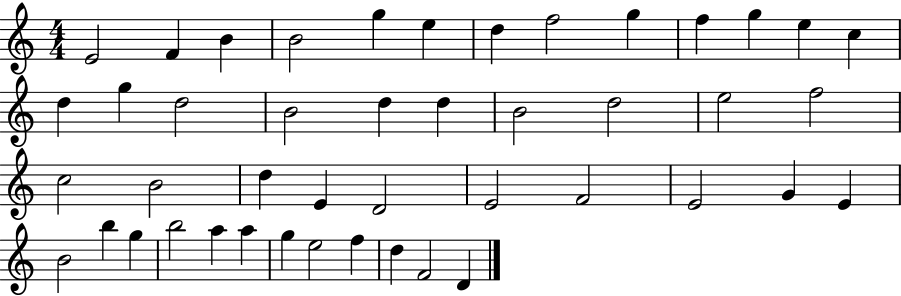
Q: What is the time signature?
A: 4/4